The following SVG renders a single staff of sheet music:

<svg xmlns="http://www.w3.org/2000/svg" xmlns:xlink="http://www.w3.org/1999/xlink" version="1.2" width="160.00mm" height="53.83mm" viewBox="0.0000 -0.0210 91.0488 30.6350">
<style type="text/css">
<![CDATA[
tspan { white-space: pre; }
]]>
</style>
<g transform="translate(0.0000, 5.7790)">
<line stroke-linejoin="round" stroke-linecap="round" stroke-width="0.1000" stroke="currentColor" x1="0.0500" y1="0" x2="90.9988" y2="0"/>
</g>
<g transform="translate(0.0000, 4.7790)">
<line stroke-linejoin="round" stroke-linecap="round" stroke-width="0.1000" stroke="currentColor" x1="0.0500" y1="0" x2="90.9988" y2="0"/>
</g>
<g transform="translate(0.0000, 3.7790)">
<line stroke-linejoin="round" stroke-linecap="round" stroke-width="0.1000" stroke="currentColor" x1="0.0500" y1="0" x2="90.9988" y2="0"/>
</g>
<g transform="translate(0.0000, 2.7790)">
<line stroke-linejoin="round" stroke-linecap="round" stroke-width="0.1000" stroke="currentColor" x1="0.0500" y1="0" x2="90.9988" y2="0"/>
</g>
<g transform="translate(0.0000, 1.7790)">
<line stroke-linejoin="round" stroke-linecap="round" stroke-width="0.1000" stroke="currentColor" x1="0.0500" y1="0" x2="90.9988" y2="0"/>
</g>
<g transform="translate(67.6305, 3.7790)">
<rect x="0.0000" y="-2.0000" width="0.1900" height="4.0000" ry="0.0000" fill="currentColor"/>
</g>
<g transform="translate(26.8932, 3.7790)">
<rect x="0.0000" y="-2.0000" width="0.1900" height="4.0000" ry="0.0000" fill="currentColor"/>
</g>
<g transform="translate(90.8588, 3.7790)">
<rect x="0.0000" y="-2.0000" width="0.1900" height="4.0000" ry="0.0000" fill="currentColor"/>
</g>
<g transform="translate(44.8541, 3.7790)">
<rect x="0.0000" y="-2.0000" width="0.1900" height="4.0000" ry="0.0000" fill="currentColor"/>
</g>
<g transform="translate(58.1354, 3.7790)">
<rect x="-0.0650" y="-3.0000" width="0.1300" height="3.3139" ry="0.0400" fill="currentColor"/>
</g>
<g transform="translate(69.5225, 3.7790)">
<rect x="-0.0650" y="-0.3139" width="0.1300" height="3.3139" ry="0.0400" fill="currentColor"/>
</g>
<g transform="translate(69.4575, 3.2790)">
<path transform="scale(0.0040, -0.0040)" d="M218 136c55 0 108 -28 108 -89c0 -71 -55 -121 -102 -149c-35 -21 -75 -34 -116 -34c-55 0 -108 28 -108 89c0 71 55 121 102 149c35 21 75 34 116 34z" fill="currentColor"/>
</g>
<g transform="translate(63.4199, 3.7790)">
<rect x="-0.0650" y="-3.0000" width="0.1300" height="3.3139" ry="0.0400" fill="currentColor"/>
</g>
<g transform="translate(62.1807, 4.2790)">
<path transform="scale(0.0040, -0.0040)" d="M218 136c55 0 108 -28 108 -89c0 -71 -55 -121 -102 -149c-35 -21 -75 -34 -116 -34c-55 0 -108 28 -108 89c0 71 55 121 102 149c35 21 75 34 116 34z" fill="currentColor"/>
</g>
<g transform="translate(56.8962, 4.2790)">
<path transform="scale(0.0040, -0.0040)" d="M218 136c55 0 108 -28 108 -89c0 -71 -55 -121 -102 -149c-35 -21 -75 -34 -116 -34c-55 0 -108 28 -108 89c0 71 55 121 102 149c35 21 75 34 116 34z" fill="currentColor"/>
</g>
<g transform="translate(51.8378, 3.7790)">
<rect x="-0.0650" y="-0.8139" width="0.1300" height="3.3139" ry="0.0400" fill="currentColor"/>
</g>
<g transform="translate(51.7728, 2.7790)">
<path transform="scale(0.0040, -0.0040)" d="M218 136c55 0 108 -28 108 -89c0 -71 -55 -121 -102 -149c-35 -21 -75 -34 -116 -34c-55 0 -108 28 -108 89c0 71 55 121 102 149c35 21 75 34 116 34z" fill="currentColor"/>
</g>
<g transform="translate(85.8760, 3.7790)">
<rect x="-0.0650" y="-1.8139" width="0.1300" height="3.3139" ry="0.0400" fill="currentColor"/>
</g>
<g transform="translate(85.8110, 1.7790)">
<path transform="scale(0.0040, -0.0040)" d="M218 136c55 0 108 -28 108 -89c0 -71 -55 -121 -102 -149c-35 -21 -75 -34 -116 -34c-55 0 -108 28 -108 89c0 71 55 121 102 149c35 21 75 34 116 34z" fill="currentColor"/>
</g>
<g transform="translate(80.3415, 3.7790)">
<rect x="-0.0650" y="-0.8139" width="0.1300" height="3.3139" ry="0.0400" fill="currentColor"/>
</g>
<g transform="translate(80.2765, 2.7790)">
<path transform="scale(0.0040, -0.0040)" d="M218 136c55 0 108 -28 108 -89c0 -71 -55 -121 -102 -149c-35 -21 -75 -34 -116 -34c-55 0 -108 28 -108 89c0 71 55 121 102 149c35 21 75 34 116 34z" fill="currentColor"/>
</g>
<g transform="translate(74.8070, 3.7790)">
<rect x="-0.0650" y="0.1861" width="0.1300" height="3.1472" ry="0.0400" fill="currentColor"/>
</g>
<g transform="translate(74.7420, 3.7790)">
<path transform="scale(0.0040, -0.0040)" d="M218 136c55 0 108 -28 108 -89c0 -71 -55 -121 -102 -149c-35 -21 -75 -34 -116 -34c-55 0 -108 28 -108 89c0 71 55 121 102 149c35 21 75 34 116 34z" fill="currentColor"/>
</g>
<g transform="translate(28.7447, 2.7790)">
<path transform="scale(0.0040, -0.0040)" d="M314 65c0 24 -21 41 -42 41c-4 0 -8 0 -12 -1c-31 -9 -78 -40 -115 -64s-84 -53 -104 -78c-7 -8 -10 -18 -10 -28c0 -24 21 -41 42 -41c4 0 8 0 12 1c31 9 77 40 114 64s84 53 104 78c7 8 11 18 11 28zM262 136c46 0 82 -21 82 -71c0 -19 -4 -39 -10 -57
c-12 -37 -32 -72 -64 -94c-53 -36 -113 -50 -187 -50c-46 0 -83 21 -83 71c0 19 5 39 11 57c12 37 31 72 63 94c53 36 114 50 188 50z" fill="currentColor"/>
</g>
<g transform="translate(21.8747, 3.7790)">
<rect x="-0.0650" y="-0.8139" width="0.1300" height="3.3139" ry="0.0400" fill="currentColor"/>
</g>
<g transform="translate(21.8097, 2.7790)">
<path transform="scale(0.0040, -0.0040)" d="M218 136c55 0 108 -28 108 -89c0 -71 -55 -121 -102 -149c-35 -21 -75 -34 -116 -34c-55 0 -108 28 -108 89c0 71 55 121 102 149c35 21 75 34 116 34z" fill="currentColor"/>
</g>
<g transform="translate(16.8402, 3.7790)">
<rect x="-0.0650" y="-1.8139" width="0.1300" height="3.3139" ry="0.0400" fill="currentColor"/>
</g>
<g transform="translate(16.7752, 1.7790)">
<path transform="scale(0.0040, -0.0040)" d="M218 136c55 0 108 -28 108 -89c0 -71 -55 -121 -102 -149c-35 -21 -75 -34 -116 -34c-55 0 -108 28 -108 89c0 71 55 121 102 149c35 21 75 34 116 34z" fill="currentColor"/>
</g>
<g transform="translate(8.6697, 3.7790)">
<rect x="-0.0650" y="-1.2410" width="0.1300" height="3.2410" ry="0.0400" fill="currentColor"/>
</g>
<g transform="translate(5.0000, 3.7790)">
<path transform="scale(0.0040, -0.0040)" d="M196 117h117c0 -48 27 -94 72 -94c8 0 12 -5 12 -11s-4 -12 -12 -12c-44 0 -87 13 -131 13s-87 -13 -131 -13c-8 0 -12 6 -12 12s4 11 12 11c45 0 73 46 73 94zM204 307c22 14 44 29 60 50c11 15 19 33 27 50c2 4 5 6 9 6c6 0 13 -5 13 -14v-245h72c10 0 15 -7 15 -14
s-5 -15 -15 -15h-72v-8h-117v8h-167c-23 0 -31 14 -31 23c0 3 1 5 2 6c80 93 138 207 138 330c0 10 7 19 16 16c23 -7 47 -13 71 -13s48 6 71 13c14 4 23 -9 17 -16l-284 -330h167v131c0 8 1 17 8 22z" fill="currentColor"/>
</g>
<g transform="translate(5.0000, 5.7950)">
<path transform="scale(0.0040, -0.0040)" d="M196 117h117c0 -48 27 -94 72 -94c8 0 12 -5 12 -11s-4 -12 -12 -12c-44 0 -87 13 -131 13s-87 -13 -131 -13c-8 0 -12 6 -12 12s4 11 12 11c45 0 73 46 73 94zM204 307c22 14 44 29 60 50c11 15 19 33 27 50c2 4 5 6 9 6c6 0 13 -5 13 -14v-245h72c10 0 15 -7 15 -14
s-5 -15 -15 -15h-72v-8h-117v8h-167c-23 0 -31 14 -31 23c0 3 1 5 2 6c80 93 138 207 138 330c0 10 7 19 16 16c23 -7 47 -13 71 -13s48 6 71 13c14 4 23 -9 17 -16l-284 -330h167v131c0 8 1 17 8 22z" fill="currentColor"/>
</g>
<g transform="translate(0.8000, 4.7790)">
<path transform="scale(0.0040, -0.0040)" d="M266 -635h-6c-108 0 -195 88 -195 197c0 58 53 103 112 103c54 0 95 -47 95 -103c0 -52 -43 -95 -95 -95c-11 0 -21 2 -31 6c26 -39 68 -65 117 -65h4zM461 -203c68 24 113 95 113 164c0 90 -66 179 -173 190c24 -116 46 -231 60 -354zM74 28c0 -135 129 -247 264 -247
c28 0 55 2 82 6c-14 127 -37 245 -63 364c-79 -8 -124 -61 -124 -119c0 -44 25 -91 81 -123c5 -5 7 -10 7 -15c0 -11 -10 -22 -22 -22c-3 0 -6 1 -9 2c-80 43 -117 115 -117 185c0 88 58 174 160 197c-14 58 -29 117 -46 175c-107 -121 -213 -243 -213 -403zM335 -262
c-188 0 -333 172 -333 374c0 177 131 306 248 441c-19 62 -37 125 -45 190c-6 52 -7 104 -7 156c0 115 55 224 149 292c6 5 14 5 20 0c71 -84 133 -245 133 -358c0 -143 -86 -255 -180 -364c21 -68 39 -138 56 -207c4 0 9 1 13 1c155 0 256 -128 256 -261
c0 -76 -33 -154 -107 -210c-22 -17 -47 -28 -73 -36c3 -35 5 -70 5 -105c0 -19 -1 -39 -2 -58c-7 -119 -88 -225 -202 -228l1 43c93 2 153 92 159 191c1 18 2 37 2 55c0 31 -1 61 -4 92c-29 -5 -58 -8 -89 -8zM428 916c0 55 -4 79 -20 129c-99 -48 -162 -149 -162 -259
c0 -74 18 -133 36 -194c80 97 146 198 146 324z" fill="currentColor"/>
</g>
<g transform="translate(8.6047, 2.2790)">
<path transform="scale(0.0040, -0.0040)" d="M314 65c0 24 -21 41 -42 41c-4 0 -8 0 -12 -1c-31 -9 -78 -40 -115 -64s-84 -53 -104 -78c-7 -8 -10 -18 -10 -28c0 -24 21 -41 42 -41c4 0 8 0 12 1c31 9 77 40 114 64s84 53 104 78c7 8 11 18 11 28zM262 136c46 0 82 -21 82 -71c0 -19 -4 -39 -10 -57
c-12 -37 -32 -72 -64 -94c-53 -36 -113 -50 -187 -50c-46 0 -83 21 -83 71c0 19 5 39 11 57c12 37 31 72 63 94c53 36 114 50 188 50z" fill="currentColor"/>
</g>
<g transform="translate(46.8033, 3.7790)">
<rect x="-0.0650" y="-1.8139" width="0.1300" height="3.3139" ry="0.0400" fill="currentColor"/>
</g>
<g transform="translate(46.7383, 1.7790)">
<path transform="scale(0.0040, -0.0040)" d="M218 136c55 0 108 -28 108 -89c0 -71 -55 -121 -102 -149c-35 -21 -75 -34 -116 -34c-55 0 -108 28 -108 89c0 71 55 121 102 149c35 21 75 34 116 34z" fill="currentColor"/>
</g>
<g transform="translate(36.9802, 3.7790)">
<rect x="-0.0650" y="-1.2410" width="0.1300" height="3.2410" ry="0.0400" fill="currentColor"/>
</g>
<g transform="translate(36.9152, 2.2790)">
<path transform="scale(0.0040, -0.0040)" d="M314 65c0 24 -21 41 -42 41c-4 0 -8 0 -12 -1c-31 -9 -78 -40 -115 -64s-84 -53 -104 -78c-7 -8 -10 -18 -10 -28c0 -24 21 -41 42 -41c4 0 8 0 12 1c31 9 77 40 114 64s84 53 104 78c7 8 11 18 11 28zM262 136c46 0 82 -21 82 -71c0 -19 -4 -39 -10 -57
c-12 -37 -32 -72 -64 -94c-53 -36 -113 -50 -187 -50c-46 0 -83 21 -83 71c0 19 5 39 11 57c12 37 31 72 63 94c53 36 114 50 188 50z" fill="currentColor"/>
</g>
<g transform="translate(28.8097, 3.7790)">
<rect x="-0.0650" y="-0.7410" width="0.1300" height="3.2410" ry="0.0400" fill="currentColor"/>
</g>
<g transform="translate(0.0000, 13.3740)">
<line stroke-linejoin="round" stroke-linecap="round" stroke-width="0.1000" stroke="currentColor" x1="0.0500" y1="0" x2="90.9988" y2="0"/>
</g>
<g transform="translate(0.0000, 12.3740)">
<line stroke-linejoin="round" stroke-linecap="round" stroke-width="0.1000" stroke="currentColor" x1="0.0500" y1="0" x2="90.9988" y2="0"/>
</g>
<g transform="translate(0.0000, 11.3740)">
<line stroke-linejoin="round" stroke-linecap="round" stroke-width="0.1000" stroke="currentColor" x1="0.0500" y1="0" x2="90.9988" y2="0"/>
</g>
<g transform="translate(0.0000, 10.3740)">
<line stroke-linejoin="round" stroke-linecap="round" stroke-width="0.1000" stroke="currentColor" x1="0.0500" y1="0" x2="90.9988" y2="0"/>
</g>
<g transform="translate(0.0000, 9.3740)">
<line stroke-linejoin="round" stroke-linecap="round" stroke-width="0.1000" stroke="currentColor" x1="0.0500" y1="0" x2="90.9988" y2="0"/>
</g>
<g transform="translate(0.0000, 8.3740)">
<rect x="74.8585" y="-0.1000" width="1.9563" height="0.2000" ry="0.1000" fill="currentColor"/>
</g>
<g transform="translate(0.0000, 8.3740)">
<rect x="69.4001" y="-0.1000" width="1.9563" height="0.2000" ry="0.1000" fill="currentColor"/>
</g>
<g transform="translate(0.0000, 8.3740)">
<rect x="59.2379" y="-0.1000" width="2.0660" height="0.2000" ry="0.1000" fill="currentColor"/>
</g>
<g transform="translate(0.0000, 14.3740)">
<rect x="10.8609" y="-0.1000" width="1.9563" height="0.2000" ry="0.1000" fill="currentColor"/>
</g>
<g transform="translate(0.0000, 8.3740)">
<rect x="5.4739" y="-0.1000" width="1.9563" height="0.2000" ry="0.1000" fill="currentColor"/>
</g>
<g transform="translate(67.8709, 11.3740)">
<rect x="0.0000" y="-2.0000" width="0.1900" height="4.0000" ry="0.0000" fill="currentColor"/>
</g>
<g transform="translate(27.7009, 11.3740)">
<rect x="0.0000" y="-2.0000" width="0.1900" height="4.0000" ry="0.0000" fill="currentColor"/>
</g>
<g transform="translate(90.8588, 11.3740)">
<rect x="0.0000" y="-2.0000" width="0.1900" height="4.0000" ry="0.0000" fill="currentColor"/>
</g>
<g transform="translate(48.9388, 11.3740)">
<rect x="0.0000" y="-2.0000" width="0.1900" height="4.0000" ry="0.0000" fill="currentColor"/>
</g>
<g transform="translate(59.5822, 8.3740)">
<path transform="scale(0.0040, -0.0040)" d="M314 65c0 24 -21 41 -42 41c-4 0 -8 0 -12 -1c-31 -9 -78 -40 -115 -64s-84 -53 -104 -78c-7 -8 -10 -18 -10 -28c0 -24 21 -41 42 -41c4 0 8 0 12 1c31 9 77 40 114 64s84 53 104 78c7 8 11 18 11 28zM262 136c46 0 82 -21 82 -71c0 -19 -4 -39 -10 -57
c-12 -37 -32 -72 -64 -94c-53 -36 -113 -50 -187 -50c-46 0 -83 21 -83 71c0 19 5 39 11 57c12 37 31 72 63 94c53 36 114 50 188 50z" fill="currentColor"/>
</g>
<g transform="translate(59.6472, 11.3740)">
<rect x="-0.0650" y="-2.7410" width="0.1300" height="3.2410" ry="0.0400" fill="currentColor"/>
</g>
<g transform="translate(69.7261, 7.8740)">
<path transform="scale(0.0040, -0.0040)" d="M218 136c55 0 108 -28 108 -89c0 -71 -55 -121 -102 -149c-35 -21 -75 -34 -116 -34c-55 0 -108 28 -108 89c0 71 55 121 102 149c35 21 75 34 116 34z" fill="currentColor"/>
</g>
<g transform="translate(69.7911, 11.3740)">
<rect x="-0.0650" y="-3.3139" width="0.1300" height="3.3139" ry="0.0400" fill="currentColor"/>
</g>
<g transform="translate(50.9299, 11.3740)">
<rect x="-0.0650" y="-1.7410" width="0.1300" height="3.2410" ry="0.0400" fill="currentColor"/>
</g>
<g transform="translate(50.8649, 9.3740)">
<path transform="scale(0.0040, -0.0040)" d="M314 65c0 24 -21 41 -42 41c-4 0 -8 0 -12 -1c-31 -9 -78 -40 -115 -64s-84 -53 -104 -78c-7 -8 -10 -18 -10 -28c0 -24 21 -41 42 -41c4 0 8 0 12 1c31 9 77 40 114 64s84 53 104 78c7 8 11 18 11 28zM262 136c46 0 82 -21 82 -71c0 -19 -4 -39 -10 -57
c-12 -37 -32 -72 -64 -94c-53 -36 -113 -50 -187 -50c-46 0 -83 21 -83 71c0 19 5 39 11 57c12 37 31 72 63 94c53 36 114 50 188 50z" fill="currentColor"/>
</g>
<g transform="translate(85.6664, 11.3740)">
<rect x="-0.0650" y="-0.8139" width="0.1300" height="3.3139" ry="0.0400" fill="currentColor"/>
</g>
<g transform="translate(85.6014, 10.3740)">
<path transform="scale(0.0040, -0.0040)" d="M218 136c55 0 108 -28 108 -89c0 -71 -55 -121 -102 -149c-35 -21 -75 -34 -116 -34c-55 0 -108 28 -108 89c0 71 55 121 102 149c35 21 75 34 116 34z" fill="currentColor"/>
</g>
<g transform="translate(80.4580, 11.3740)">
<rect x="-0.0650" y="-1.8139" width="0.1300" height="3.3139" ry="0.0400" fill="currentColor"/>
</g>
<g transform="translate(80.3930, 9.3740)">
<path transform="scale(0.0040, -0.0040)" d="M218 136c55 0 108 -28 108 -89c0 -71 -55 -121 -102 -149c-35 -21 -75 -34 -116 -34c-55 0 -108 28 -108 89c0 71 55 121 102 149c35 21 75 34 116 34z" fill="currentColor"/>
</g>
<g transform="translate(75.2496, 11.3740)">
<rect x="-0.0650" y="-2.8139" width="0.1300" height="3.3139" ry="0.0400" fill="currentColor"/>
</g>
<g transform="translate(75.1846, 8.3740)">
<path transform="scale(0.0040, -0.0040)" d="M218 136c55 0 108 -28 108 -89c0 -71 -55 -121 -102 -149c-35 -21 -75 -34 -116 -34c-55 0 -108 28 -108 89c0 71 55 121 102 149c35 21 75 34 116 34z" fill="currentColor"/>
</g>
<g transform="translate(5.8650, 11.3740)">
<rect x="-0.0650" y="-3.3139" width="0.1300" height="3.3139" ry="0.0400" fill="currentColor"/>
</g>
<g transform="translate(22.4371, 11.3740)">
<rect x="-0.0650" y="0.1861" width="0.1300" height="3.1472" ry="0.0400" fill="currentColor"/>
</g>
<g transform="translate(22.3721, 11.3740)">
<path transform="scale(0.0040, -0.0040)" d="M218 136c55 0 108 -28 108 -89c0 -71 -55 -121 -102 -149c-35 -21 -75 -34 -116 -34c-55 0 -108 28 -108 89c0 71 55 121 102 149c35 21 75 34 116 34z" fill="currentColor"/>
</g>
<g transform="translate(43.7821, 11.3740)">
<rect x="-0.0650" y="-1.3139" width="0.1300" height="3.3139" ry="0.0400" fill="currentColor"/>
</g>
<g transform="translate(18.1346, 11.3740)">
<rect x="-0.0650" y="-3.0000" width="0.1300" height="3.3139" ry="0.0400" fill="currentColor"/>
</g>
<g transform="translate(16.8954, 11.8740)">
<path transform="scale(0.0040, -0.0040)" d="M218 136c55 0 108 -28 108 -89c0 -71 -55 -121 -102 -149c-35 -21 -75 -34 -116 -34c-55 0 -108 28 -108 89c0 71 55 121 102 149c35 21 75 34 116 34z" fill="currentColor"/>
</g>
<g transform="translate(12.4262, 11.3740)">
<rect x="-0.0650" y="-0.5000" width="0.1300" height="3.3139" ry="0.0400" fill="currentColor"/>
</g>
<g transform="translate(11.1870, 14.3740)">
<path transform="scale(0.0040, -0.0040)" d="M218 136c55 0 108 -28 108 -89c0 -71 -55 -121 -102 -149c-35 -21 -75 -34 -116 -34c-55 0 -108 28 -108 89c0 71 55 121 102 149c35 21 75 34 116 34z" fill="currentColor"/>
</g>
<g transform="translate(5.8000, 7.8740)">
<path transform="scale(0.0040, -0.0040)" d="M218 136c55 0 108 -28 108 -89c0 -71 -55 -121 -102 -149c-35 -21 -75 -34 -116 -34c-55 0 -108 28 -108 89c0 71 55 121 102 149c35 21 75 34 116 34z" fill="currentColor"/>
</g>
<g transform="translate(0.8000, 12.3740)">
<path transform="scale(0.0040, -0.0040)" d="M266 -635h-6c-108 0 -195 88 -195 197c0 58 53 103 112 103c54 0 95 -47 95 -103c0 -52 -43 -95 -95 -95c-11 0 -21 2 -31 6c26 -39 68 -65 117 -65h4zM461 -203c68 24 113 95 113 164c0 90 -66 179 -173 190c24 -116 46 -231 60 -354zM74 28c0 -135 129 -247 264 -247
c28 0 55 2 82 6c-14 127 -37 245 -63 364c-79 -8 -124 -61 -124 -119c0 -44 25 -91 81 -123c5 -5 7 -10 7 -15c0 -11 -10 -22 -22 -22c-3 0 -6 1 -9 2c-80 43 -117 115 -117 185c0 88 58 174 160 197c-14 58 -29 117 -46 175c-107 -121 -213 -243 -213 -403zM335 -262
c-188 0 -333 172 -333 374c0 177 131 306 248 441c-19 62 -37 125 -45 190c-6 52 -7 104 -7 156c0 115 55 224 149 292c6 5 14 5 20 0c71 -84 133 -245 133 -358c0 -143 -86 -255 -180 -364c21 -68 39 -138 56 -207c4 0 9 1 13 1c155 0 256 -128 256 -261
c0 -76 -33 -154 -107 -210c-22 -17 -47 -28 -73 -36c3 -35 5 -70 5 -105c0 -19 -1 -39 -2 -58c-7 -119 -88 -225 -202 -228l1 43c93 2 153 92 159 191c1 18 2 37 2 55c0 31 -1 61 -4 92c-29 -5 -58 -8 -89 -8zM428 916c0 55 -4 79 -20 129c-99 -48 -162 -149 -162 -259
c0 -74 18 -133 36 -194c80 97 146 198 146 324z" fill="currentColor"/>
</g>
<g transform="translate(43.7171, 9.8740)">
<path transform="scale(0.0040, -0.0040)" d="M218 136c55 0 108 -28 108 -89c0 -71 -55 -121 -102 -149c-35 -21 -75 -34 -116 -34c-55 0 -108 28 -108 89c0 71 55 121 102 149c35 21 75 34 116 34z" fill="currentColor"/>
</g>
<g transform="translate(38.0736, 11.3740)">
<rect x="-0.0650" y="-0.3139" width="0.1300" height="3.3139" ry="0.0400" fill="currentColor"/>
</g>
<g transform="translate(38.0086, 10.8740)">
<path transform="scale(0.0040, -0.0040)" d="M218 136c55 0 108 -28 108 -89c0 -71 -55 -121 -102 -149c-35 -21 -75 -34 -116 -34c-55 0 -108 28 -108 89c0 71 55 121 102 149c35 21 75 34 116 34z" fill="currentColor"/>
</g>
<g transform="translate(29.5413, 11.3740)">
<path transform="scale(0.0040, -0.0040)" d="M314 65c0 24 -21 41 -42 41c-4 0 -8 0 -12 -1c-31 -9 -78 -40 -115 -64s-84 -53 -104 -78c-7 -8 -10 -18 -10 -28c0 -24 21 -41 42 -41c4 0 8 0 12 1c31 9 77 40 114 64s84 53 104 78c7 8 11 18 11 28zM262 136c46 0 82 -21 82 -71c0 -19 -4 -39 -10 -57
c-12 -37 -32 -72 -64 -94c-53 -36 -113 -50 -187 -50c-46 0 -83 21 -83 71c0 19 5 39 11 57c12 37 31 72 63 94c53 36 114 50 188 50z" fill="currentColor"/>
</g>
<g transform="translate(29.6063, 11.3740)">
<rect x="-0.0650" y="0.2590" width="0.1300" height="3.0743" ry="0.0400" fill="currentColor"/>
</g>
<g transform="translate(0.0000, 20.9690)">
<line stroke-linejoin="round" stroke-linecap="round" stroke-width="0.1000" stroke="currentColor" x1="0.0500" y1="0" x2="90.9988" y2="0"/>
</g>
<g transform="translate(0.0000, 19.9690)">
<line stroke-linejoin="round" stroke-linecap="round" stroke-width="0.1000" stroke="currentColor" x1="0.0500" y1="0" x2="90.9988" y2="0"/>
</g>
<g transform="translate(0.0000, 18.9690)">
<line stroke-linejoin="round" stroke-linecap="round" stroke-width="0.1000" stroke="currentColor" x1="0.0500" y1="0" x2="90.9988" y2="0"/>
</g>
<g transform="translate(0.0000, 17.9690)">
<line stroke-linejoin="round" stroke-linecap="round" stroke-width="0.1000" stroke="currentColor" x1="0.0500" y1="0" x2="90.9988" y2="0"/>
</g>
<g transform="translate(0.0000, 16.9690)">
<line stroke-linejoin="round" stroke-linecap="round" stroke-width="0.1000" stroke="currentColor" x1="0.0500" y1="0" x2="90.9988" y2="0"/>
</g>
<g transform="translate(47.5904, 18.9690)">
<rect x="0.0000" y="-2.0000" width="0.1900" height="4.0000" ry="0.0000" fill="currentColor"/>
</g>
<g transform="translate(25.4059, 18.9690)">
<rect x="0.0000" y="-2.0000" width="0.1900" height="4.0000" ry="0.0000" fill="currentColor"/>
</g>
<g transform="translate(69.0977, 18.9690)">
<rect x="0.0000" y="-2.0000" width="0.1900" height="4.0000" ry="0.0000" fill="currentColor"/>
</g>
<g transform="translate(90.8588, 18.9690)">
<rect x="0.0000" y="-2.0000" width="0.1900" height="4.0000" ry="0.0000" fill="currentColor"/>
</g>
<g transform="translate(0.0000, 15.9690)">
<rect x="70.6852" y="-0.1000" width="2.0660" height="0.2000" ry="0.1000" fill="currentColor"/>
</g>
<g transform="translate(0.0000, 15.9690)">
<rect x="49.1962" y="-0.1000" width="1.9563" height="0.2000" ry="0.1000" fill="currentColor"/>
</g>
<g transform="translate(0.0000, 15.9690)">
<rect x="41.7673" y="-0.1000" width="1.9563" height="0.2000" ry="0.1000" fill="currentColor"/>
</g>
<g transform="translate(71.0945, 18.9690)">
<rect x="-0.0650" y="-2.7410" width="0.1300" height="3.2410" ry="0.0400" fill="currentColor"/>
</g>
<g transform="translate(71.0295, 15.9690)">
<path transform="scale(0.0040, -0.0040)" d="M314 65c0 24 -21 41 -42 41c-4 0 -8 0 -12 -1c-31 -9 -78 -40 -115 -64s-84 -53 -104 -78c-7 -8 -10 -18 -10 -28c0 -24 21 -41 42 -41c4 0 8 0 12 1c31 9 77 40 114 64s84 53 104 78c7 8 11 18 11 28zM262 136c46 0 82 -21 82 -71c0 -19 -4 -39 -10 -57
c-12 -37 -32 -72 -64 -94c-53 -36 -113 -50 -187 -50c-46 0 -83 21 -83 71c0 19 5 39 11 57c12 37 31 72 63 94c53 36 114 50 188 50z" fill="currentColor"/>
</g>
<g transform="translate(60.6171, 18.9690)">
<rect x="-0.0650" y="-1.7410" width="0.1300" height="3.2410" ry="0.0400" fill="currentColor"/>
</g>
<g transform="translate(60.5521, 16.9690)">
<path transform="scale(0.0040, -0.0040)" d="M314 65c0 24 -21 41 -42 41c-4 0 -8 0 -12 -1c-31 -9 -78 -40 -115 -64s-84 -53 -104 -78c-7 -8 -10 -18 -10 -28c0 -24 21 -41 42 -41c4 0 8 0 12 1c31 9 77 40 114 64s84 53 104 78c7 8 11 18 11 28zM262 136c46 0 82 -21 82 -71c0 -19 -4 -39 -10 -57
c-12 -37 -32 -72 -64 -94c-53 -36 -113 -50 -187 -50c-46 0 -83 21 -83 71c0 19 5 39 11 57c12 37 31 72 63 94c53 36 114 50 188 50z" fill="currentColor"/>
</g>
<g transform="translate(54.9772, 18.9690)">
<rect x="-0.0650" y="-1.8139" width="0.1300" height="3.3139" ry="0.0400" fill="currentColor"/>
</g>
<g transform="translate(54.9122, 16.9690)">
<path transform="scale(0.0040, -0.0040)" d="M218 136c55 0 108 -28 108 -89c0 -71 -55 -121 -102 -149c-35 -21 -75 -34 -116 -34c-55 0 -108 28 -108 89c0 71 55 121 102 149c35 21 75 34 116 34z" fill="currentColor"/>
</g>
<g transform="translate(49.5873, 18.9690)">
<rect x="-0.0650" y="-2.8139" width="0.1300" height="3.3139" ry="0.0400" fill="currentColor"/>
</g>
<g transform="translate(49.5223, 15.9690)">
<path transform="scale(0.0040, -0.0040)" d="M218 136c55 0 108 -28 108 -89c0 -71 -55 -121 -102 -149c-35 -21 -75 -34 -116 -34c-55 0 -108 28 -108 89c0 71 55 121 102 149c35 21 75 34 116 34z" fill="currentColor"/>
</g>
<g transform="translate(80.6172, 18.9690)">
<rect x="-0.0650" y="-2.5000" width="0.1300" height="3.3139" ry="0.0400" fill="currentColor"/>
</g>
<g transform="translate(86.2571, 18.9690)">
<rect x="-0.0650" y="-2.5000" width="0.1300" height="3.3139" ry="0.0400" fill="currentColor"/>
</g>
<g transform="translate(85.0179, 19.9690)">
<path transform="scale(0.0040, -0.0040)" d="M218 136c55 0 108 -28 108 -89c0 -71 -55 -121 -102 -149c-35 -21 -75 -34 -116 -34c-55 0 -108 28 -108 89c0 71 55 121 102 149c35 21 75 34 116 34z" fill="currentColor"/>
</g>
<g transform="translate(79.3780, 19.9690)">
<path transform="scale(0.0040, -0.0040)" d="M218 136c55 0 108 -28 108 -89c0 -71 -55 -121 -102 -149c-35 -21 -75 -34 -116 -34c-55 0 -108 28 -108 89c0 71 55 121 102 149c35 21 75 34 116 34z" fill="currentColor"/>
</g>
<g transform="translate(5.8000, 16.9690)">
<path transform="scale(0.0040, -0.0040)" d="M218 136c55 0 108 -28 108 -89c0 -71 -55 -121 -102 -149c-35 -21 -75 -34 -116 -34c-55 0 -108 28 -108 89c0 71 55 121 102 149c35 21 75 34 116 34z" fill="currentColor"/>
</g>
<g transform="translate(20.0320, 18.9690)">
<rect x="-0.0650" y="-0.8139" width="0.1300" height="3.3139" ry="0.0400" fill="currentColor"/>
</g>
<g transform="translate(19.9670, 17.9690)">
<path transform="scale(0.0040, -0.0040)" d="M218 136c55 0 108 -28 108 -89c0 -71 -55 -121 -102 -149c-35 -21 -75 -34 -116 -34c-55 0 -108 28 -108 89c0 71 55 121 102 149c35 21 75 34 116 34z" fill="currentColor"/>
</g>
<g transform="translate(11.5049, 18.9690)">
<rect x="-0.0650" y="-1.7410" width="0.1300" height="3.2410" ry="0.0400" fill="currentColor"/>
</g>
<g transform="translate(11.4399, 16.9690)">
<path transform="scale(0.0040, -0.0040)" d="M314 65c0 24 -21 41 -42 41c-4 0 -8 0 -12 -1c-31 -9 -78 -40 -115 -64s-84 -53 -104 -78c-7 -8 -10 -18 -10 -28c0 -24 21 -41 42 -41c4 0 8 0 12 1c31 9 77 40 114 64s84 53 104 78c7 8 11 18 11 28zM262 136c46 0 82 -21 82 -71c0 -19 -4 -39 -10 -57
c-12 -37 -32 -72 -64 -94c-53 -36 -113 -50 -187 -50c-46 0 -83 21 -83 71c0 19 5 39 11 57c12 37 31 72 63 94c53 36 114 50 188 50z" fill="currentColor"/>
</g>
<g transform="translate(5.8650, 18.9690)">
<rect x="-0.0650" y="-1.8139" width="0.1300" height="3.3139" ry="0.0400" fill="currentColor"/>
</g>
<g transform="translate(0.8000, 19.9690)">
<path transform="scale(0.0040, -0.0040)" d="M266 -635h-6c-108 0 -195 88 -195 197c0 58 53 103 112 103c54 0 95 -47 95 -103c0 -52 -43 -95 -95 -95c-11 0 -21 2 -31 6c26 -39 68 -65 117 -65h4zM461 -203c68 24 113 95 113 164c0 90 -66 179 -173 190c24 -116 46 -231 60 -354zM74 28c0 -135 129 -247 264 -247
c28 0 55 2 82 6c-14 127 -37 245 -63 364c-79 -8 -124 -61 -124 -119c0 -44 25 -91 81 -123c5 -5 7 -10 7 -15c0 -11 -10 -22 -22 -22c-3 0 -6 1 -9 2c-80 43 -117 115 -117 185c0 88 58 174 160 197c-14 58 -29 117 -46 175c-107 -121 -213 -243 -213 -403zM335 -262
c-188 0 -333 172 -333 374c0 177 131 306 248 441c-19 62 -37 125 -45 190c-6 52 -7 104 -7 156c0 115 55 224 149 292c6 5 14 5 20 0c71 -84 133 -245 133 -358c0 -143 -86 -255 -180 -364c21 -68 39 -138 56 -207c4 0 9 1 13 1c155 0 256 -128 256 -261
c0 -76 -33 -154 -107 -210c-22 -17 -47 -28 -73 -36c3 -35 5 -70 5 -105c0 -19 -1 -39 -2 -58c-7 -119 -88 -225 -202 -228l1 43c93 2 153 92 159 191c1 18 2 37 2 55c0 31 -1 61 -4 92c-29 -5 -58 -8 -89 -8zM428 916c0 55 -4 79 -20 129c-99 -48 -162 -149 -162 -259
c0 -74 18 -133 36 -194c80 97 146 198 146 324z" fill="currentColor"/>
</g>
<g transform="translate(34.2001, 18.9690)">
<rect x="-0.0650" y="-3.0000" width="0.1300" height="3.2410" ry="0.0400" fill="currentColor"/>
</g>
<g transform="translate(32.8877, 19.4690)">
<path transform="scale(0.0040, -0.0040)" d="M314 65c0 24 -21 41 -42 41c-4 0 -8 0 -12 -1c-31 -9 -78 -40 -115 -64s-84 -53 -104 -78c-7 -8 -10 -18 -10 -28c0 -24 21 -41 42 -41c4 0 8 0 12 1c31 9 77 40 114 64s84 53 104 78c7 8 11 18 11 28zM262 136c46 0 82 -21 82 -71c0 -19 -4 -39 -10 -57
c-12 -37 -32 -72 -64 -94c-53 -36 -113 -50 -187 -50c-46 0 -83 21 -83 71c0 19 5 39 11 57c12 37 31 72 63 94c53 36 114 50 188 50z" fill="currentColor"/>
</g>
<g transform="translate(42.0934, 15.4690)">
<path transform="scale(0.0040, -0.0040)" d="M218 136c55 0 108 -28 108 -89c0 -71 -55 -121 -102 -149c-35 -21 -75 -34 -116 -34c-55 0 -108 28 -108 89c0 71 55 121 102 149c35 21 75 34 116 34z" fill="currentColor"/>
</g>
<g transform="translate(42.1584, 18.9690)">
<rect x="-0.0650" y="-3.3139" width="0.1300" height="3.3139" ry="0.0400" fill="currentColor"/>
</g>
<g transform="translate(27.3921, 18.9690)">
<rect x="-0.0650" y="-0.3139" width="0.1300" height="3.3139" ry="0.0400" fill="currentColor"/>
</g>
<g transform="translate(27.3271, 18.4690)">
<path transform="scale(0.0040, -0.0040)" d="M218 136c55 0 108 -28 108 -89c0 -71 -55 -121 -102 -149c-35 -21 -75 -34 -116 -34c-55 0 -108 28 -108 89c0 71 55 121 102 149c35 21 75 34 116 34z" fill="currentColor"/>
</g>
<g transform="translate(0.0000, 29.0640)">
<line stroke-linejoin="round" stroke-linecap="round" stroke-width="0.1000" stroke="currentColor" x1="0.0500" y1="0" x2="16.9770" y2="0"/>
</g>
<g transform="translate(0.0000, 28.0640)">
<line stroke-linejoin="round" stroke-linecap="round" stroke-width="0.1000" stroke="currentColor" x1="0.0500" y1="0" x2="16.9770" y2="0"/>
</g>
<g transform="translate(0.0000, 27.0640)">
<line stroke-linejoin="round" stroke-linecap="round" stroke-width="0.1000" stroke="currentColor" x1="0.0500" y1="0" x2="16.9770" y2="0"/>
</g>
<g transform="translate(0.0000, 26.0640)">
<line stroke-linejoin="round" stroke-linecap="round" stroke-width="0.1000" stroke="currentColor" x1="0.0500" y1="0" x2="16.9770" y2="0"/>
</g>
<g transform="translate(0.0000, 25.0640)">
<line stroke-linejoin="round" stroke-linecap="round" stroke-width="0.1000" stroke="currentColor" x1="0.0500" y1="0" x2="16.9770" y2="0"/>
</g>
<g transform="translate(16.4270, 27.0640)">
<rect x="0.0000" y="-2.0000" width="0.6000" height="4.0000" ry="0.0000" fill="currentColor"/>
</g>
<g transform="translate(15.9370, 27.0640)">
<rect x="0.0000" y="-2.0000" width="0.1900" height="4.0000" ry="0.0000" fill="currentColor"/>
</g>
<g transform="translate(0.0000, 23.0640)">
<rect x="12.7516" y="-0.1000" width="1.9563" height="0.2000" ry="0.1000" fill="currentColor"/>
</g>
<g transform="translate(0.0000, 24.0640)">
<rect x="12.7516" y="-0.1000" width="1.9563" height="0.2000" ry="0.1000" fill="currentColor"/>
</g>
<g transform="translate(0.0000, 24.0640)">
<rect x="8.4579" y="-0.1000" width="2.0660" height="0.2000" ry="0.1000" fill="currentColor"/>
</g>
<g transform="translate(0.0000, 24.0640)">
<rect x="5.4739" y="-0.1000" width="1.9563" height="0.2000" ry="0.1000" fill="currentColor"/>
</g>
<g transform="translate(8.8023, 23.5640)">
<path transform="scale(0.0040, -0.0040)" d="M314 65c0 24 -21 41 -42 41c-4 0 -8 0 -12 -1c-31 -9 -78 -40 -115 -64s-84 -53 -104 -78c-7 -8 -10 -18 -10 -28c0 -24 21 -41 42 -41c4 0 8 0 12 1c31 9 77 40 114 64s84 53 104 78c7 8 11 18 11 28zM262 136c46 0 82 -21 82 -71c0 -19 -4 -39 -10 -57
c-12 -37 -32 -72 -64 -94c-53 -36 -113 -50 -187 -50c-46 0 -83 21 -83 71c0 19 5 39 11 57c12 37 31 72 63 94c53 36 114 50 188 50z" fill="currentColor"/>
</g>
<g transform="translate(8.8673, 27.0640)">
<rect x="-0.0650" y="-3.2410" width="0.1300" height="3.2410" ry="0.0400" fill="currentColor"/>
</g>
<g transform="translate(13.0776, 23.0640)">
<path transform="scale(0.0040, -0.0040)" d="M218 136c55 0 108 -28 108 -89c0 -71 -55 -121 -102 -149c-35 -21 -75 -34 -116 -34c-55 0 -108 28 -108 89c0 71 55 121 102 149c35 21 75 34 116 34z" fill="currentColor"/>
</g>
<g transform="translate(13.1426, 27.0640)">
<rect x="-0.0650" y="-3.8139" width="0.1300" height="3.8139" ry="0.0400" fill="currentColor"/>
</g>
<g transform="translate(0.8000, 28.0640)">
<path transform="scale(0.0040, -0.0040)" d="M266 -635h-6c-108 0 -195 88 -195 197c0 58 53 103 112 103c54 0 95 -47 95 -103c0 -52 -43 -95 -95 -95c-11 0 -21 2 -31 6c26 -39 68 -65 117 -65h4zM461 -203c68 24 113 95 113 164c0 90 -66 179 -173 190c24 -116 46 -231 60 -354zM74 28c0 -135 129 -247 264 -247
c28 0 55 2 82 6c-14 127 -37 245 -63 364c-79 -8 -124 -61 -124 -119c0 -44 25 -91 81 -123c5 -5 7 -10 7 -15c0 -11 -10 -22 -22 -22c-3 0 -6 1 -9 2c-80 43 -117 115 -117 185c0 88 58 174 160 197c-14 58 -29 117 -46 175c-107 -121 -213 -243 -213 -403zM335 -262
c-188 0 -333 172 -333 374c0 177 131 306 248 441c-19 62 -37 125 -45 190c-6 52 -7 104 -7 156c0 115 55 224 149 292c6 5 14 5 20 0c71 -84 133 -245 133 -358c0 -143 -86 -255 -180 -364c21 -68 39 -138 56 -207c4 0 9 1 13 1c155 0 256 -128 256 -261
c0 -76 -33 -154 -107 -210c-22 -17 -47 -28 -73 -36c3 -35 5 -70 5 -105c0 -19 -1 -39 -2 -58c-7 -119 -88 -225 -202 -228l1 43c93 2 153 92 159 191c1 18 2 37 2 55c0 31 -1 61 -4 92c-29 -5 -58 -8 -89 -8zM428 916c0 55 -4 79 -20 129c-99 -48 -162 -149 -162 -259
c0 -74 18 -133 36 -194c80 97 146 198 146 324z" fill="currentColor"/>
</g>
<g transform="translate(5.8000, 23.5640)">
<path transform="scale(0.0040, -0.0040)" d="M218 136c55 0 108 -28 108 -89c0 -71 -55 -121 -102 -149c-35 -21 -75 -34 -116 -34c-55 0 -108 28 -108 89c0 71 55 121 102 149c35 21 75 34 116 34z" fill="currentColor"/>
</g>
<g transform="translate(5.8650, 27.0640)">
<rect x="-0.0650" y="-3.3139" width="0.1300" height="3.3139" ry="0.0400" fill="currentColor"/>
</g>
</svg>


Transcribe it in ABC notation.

X:1
T:
M:4/4
L:1/8
K:C
e4 f2 d2 | d4 e4 | f2 d2 A2 A2 | c2 B2 d2 f2 |
b2 C2 A2 B2 | B4 c2 e2 | f4 a4 | b2 a2 f2 d2 |
f2 f4 d2 | c2 A4 b2 | a2 f2 f4 | a4 G2 G2 |
b2 b4 c'2 |]